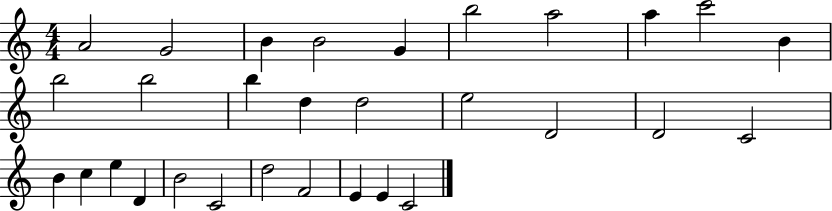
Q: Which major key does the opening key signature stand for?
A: C major